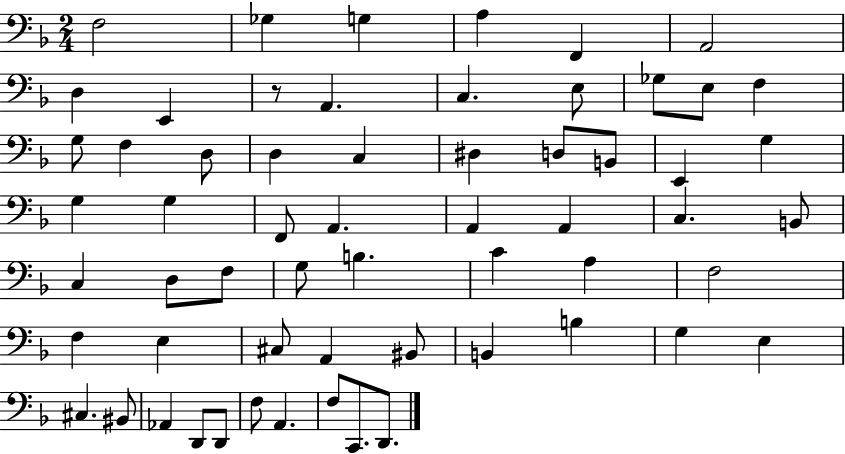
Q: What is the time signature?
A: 2/4